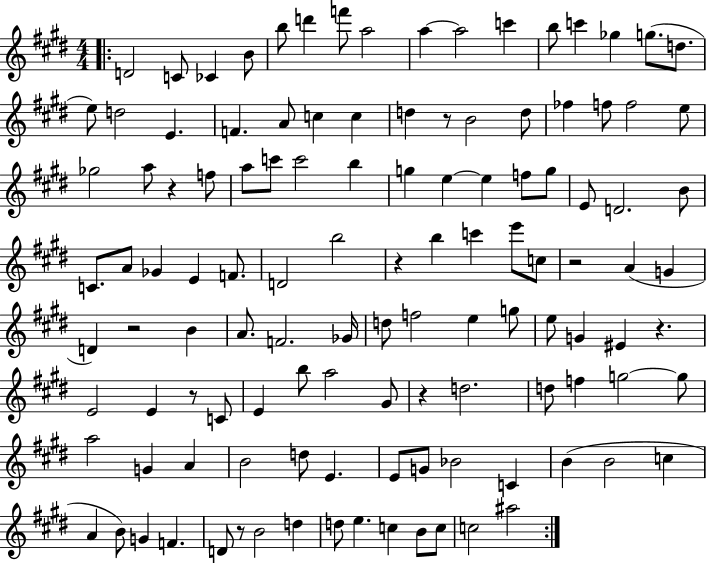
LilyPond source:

{
  \clef treble
  \numericTimeSignature
  \time 4/4
  \key e \major
  \repeat volta 2 { \bar ".|:" d'2 c'8 ces'4 b'8 | b''8 d'''4 f'''8 a''2 | a''4~ a''2 c'''4 | b''8 c'''4 ges''4 g''8.( d''8. | \break e''8) d''2 e'4. | f'4. a'8 c''4 c''4 | d''4 r8 b'2 d''8 | fes''4 f''8 f''2 e''8 | \break ges''2 a''8 r4 f''8 | a''8 c'''8 c'''2 b''4 | g''4 e''4~ e''4 f''8 g''8 | e'8 d'2. b'8 | \break c'8. a'8 ges'4 e'4 f'8. | d'2 b''2 | r4 b''4 c'''4 e'''8 c''8 | r2 a'4( g'4 | \break d'4) r2 b'4 | a'8. f'2. ges'16 | d''8 f''2 e''4 g''8 | e''8 g'4 eis'4 r4. | \break e'2 e'4 r8 c'8 | e'4 b''8 a''2 gis'8 | r4 d''2. | d''8 f''4 g''2~ g''8 | \break a''2 g'4 a'4 | b'2 d''8 e'4. | e'8 g'8 bes'2 c'4 | b'4( b'2 c''4 | \break a'4 b'8) g'4 f'4. | d'8 r8 b'2 d''4 | d''8 e''4. c''4 b'8 c''8 | c''2 ais''2 | \break }
}